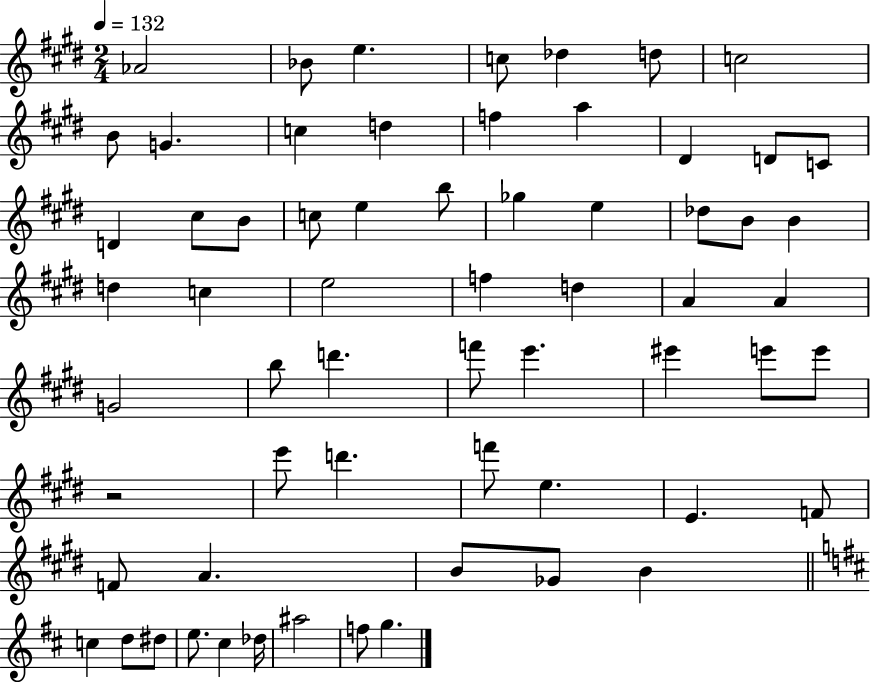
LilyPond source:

{
  \clef treble
  \numericTimeSignature
  \time 2/4
  \key e \major
  \tempo 4 = 132
  aes'2 | bes'8 e''4. | c''8 des''4 d''8 | c''2 | \break b'8 g'4. | c''4 d''4 | f''4 a''4 | dis'4 d'8 c'8 | \break d'4 cis''8 b'8 | c''8 e''4 b''8 | ges''4 e''4 | des''8 b'8 b'4 | \break d''4 c''4 | e''2 | f''4 d''4 | a'4 a'4 | \break g'2 | b''8 d'''4. | f'''8 e'''4. | eis'''4 e'''8 e'''8 | \break r2 | e'''8 d'''4. | f'''8 e''4. | e'4. f'8 | \break f'8 a'4. | b'8 ges'8 b'4 | \bar "||" \break \key b \minor c''4 d''8 dis''8 | e''8. cis''4 des''16 | ais''2 | f''8 g''4. | \break \bar "|."
}